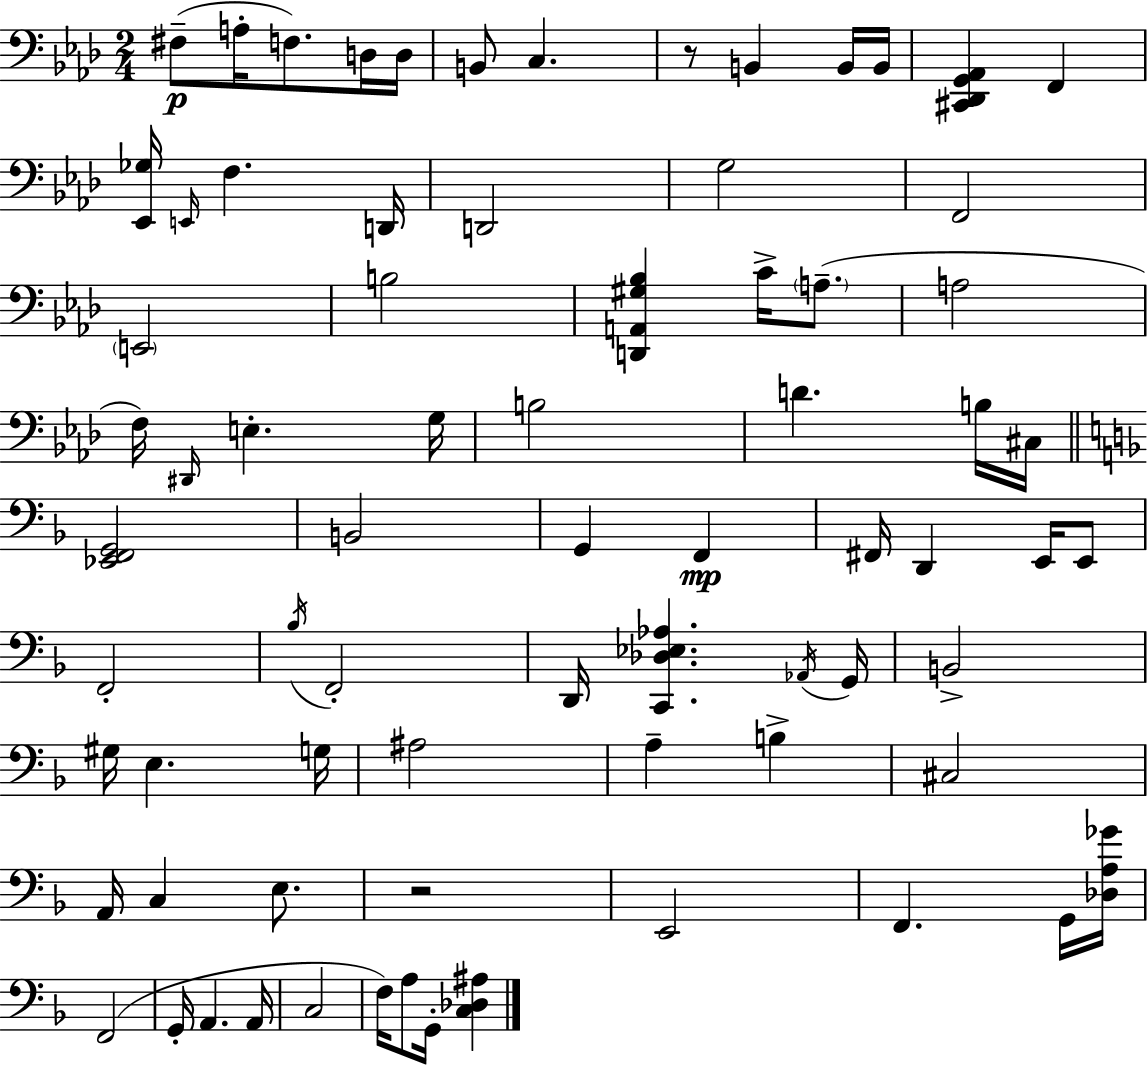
{
  \clef bass
  \numericTimeSignature
  \time 2/4
  \key f \minor
  fis8--(\p a16-. f8.) d16 d16 | b,8 c4. | r8 b,4 b,16 b,16 | <cis, des, g, aes,>4 f,4 | \break <ees, ges>16 \grace { e,16 } f4. d,16 | d,2 | g2 | f,2 | \break \parenthesize e,2 | b2 | <d, a, gis bes>4 c'16-> \parenthesize a8.--( | a2 | \break f16) \grace { dis,16 } e4.-. g16 | b2 | d'4. b16 cis16 | \bar "||" \break \key d \minor <ees, f, g,>2 | b,2 | g,4 f,4\mp | fis,16 d,4 e,16 e,8 | \break f,2-. | \acciaccatura { bes16 } f,2-. | d,16 <c, des ees aes>4. \acciaccatura { aes,16 } g,16 | b,2-> | \break gis16 e4. g16 | ais2 | a4-- b4-> | cis2 | \break a,16 c4 e8. | r2 | e,2 | f,4. g,16 <des a ges'>16 | \break f,2( | g,16-. a,4. a,16 | c2 | f16) a8 g,16-. <c des ais>4 | \break \bar "|."
}